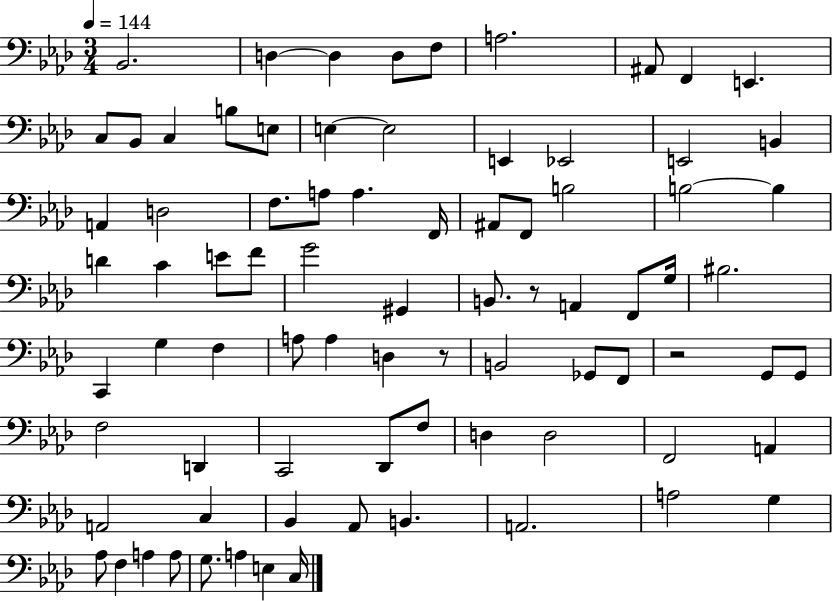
{
  \clef bass
  \numericTimeSignature
  \time 3/4
  \key aes \major
  \tempo 4 = 144
  bes,2. | d4~ d4 d8 f8 | a2. | ais,8 f,4 e,4. | \break c8 bes,8 c4 b8 e8 | e4~ e2 | e,4 ees,2 | e,2 b,4 | \break a,4 d2 | f8. a8 a4. f,16 | ais,8 f,8 b2 | b2~ b4 | \break d'4 c'4 e'8 f'8 | g'2 gis,4 | b,8. r8 a,4 f,8 g16 | bis2. | \break c,4 g4 f4 | a8 a4 d4 r8 | b,2 ges,8 f,8 | r2 g,8 g,8 | \break f2 d,4 | c,2 des,8 f8 | d4 d2 | f,2 a,4 | \break a,2 c4 | bes,4 aes,8 b,4. | a,2. | a2 g4 | \break aes8 f4 a4 a8 | g8. a4 e4 c16 | \bar "|."
}